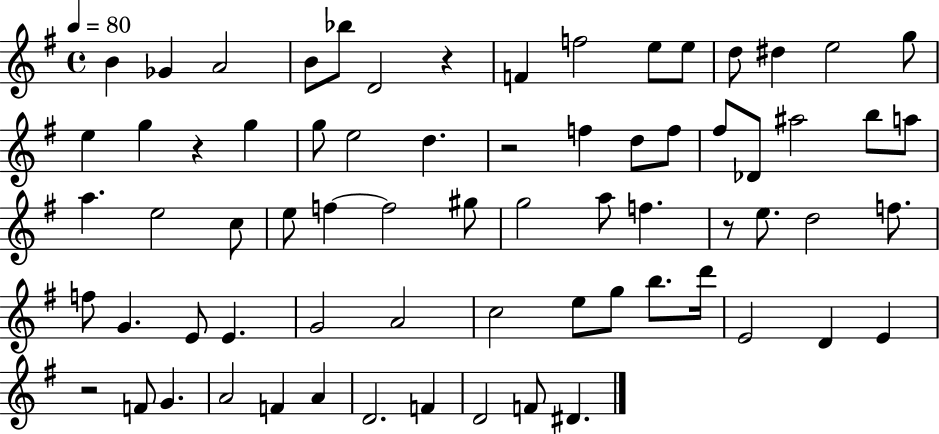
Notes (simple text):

B4/q Gb4/q A4/h B4/e Bb5/e D4/h R/q F4/q F5/h E5/e E5/e D5/e D#5/q E5/h G5/e E5/q G5/q R/q G5/q G5/e E5/h D5/q. R/h F5/q D5/e F5/e F#5/e Db4/e A#5/h B5/e A5/e A5/q. E5/h C5/e E5/e F5/q F5/h G#5/e G5/h A5/e F5/q. R/e E5/e. D5/h F5/e. F5/e G4/q. E4/e E4/q. G4/h A4/h C5/h E5/e G5/e B5/e. D6/s E4/h D4/q E4/q R/h F4/e G4/q. A4/h F4/q A4/q D4/h. F4/q D4/h F4/e D#4/q.